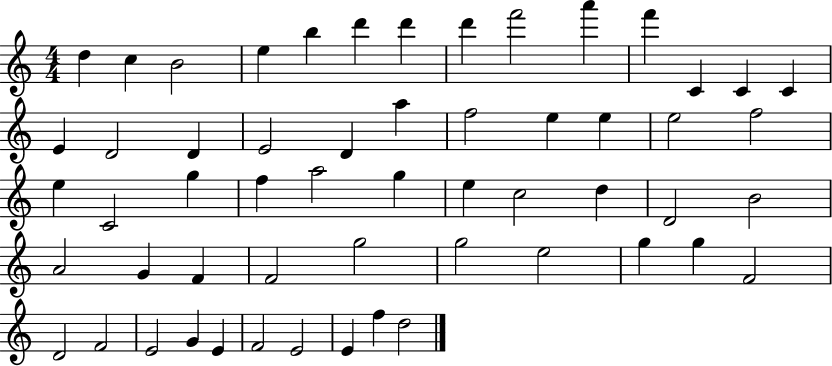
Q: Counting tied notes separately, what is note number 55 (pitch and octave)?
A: F5